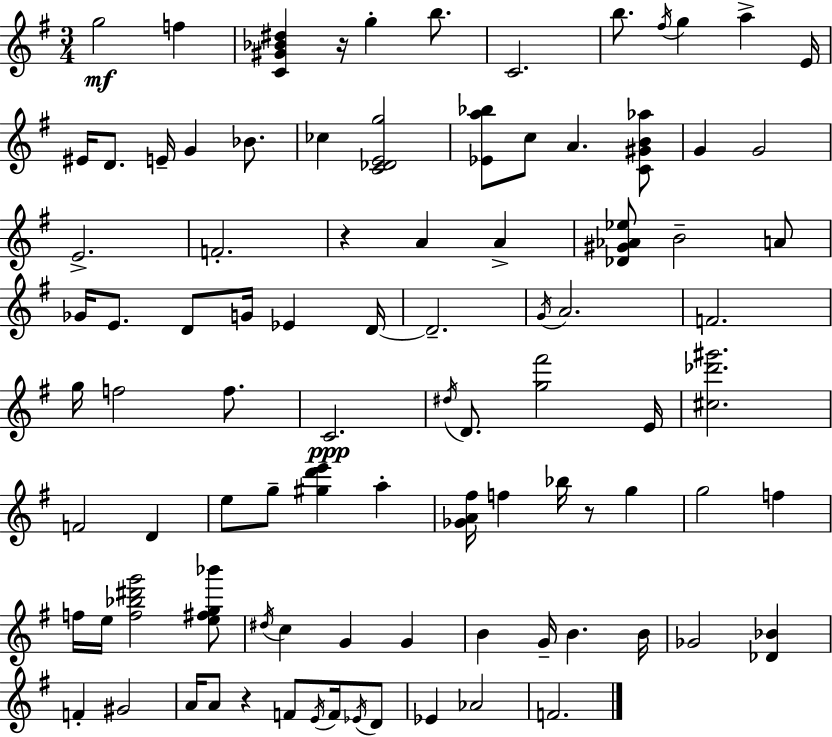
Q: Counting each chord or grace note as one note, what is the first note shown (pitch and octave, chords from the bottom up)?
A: G5